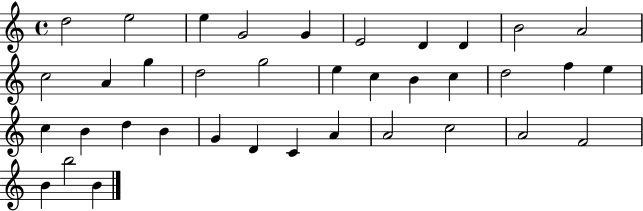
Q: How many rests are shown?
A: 0